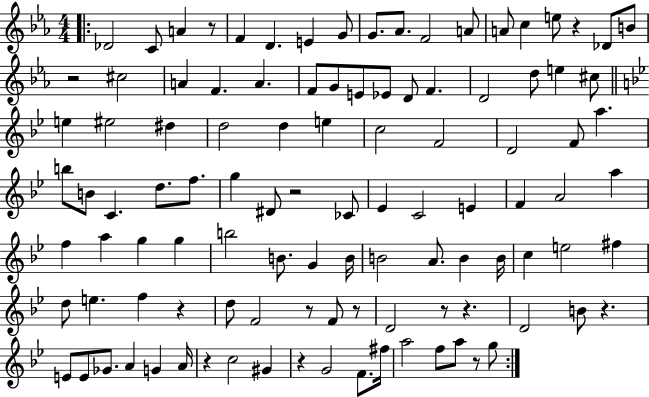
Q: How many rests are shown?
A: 13